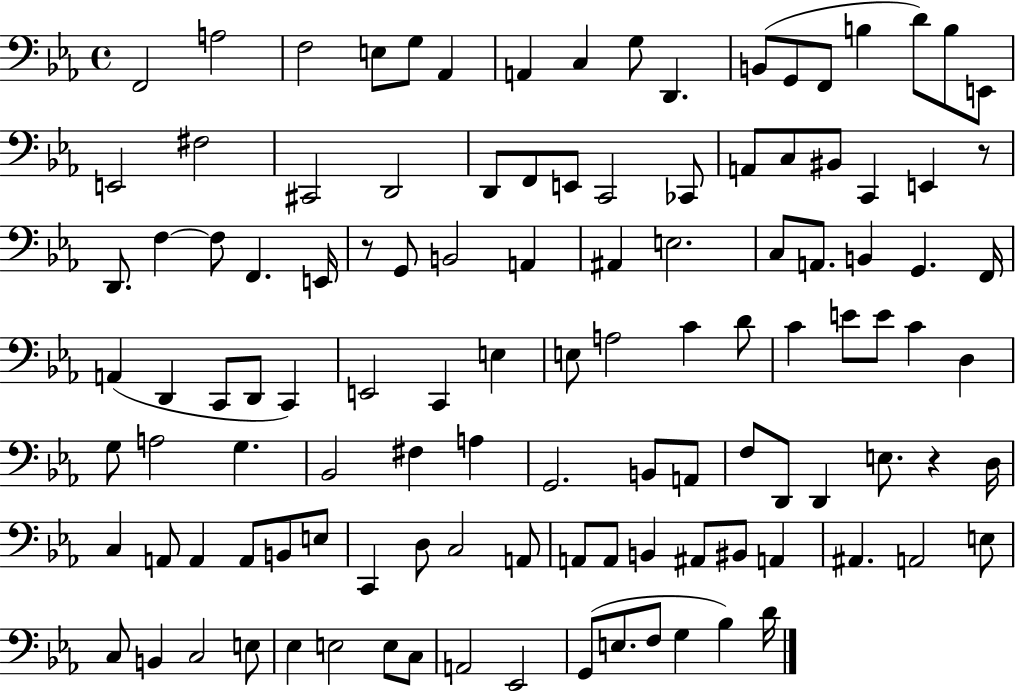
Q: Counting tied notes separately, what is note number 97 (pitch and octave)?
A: C3